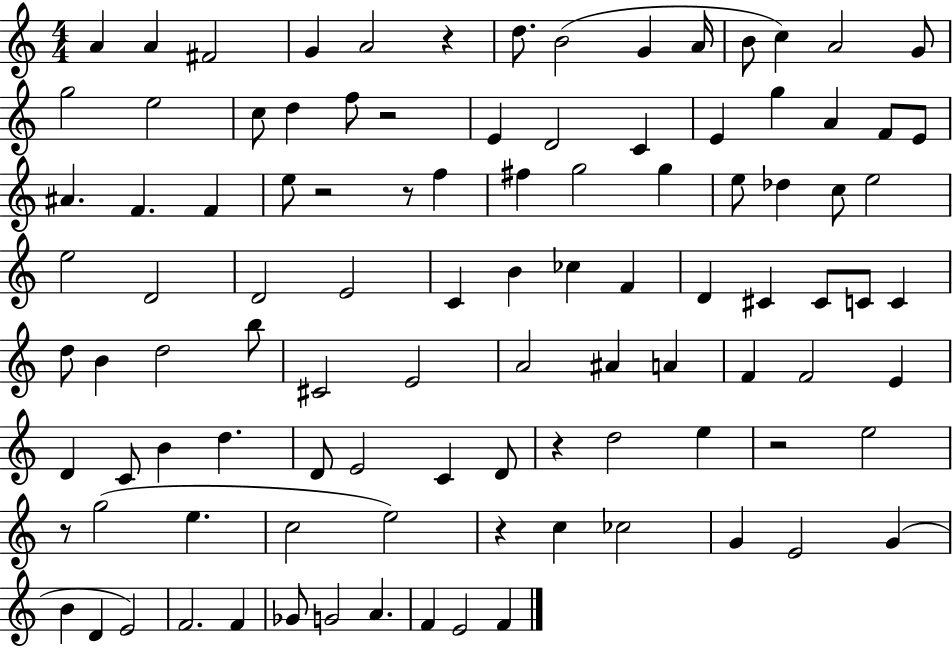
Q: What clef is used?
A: treble